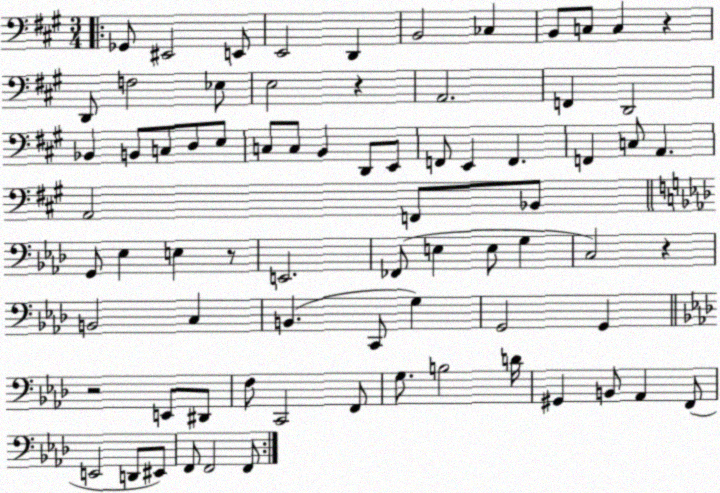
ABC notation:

X:1
T:
M:3/4
L:1/8
K:A clef=bass
|: _G,, ^E,,4 =E,, | E,,4 D,,2 | B,,4 _C,2 | B,, =C, =C,2 z2 |
D,, =F,4 _E, | E,4 z2 | A,,6 | =F,,2 D,,4 |
_B,,2 =B,, =C, D, E, | =C, =C, B,,2 D,, E,, | =F,, E,,2 =F,,3 | =F,,2 =C, A,,3 |
A,,4 =F,, _B,, ||
K:Ab clef=bass
G,, E,2 =E,2 z | =E,,6 | (_F,, =E,2 =E, G,2 | C,4) z2 |
=B,,4 C,2 | (=B,,3 C,, G,2) | G,,4 G,,2 ||
K:Ab clef=bass
z4 =E,, ^D,, | F, C,,4 F,, | G,3/2 =B,4 =D/2 | ^G,,2 =B,, A,,2 (F,, |
=E,,4 =D,, ^E,,) | F,, F,,4 F,, :|